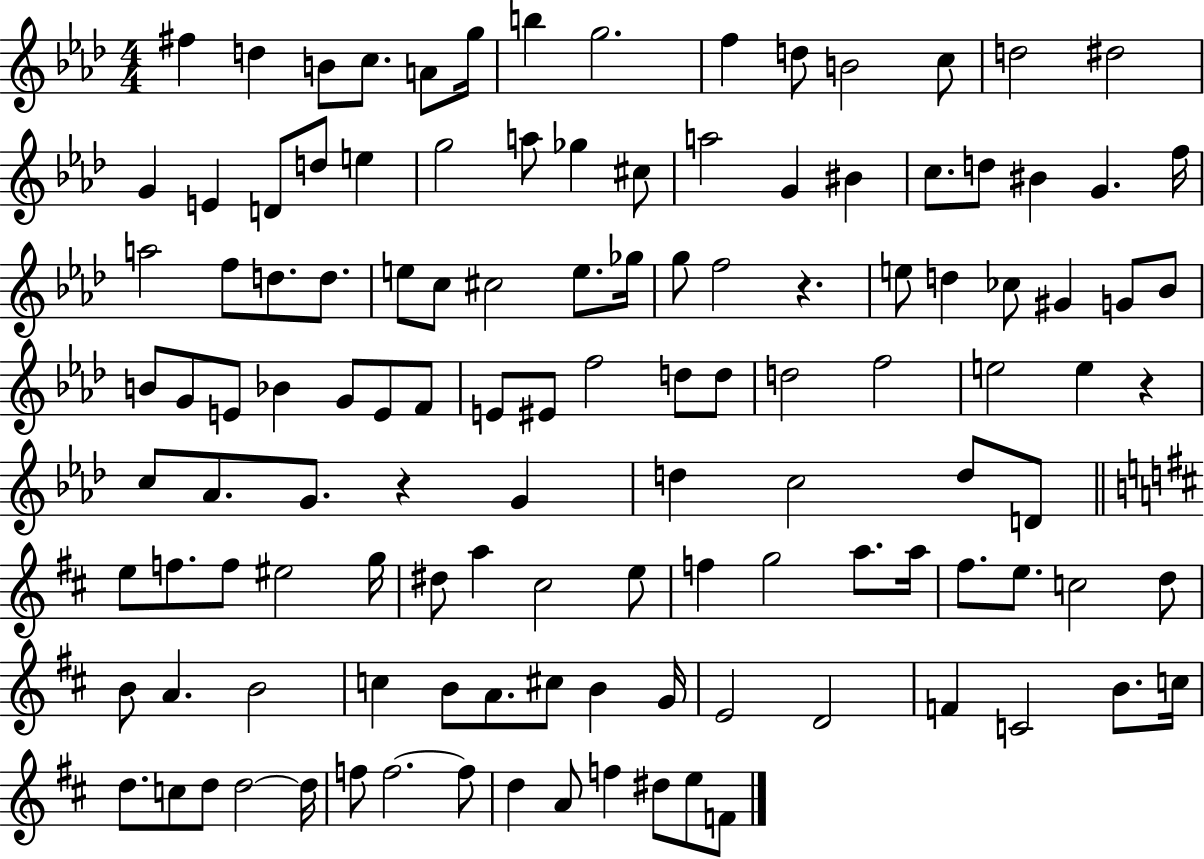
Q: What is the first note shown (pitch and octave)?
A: F#5